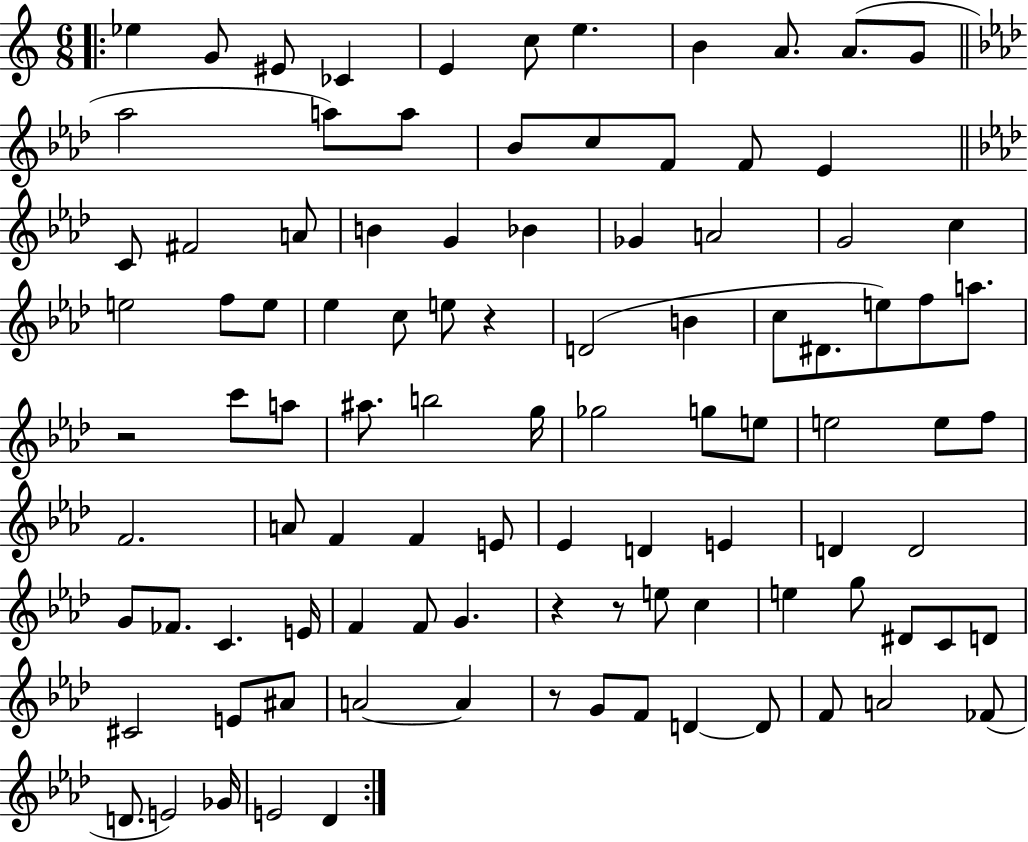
Eb5/q G4/e E#4/e Cb4/q E4/q C5/e E5/q. B4/q A4/e. A4/e. G4/e Ab5/h A5/e A5/e Bb4/e C5/e F4/e F4/e Eb4/q C4/e F#4/h A4/e B4/q G4/q Bb4/q Gb4/q A4/h G4/h C5/q E5/h F5/e E5/e Eb5/q C5/e E5/e R/q D4/h B4/q C5/e D#4/e. E5/e F5/e A5/e. R/h C6/e A5/e A#5/e. B5/h G5/s Gb5/h G5/e E5/e E5/h E5/e F5/e F4/h. A4/e F4/q F4/q E4/e Eb4/q D4/q E4/q D4/q D4/h G4/e Fb4/e. C4/q. E4/s F4/q F4/e G4/q. R/q R/e E5/e C5/q E5/q G5/e D#4/e C4/e D4/e C#4/h E4/e A#4/e A4/h A4/q R/e G4/e F4/e D4/q D4/e F4/e A4/h Fb4/e D4/e. E4/h Gb4/s E4/h Db4/q